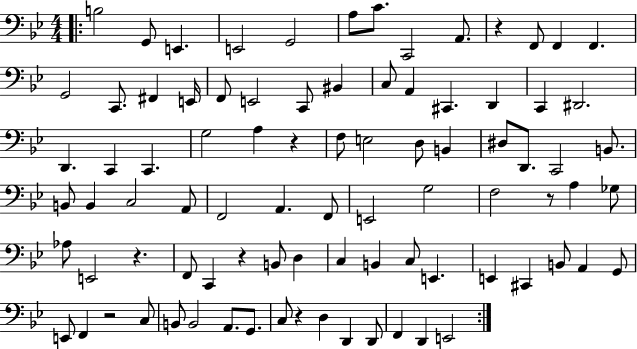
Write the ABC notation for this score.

X:1
T:
M:4/4
L:1/8
K:Bb clef=bass
|: =B,4 G,, =E,,3 | =E,,4 G,,4 | A, C3/2 C,,4 A,,3/2 | z2 F,, F,,2 F,,3 |
G,,4 C,,3/2 ^F,,2 =E,,/2 | F,, =E,,4 C,, ^B,,2 | C, A,,2 ^C,,3 D,,2 | C,,2 ^D,,6 |
D,,3 C,,2 C,,3 | G,4 A,2 z2 | F, =E,4 D, =B,,2 | ^D, =D,,3/2 C,,4 =B,,3/2 |
=B,, =B,,2 C,4 A,, | F,,4 A,,3 F,, | =E,,4 G,4 | F,4 z A,2 _G, |
_A, =E,,4 z3 | F,, C,,2 z2 =B,, D,2 | C,2 =B,,2 C, =E,,3 | =E,,2 ^C,,2 =B,, A,,2 G,, |
=E,, F,,2 z4 C, | =B,, =B,,4 A,,3/2 G,,3/2 | C, z2 D,2 D,,2 D,, | F,,2 D,,2 =E,,4 :|